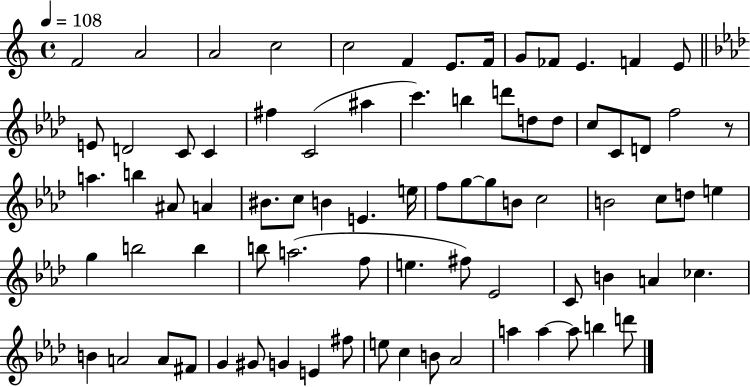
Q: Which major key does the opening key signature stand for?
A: C major